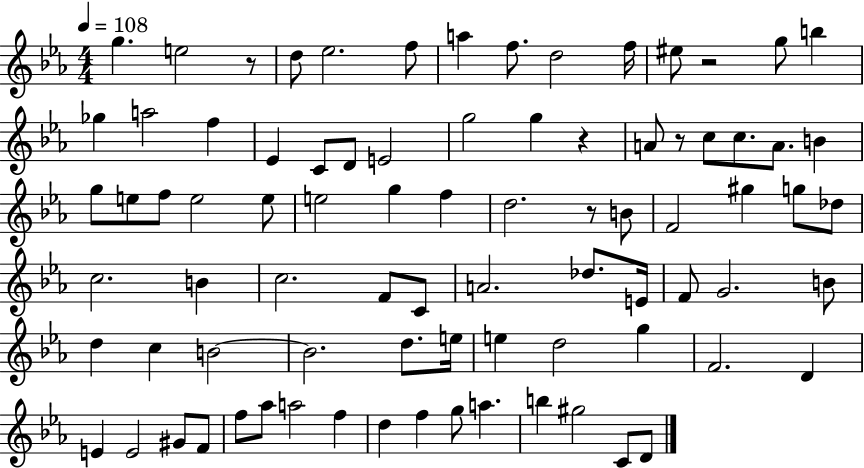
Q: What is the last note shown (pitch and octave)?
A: D4